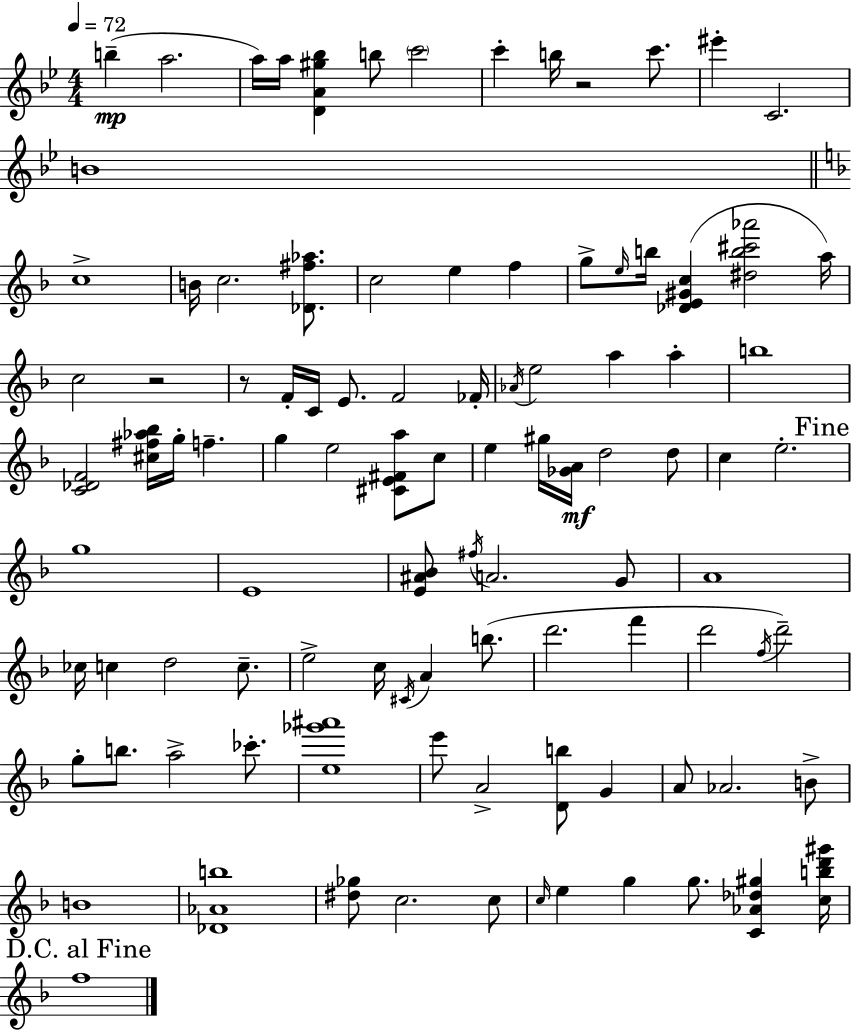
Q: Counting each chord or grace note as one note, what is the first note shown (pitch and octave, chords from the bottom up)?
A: B5